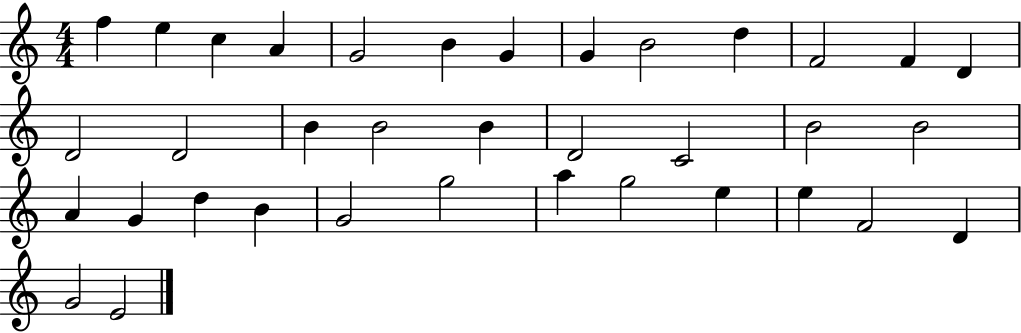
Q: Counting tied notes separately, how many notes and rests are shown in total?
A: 36